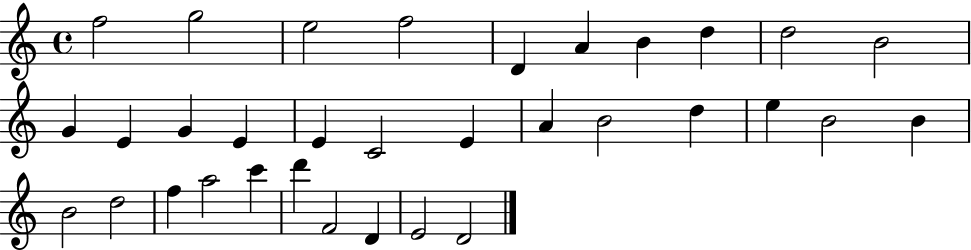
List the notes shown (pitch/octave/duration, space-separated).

F5/h G5/h E5/h F5/h D4/q A4/q B4/q D5/q D5/h B4/h G4/q E4/q G4/q E4/q E4/q C4/h E4/q A4/q B4/h D5/q E5/q B4/h B4/q B4/h D5/h F5/q A5/h C6/q D6/q F4/h D4/q E4/h D4/h